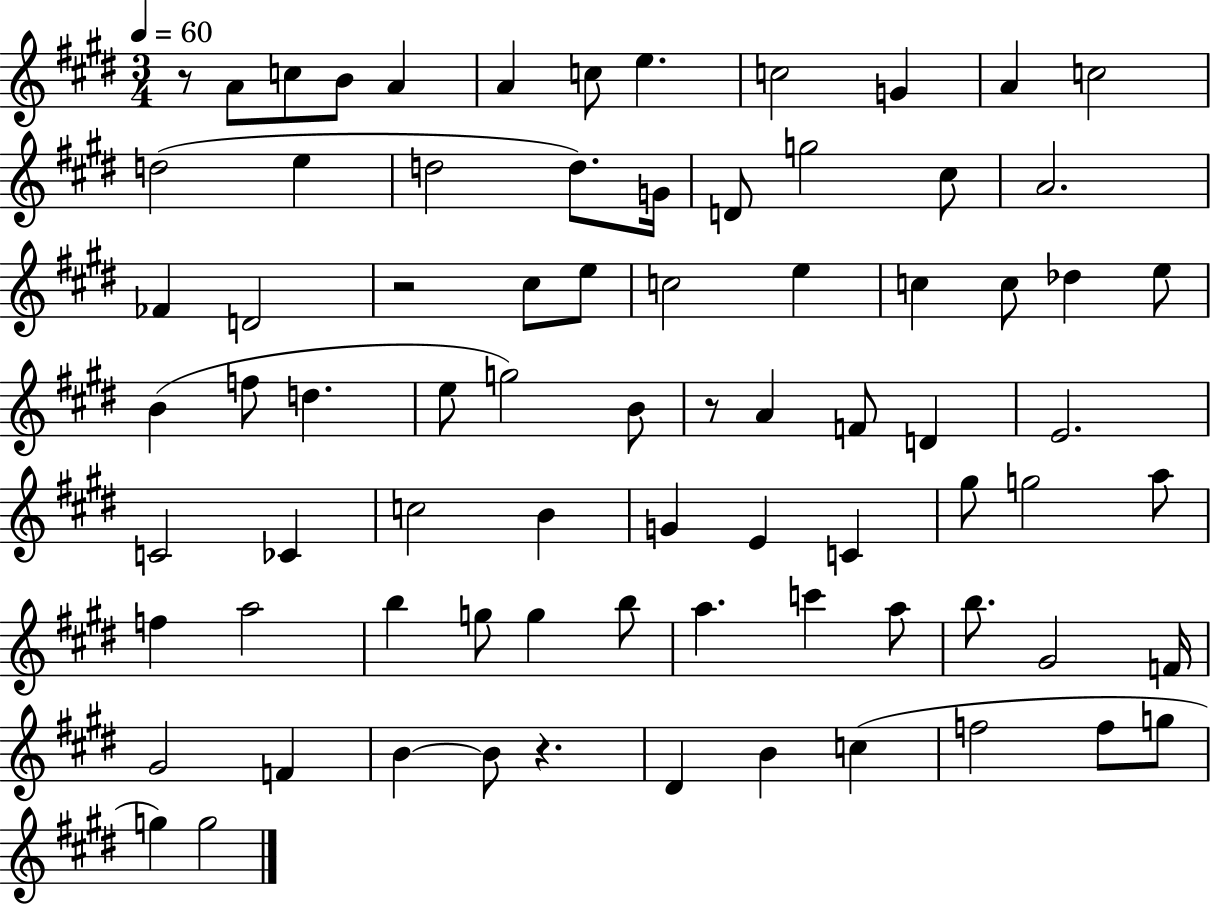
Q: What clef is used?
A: treble